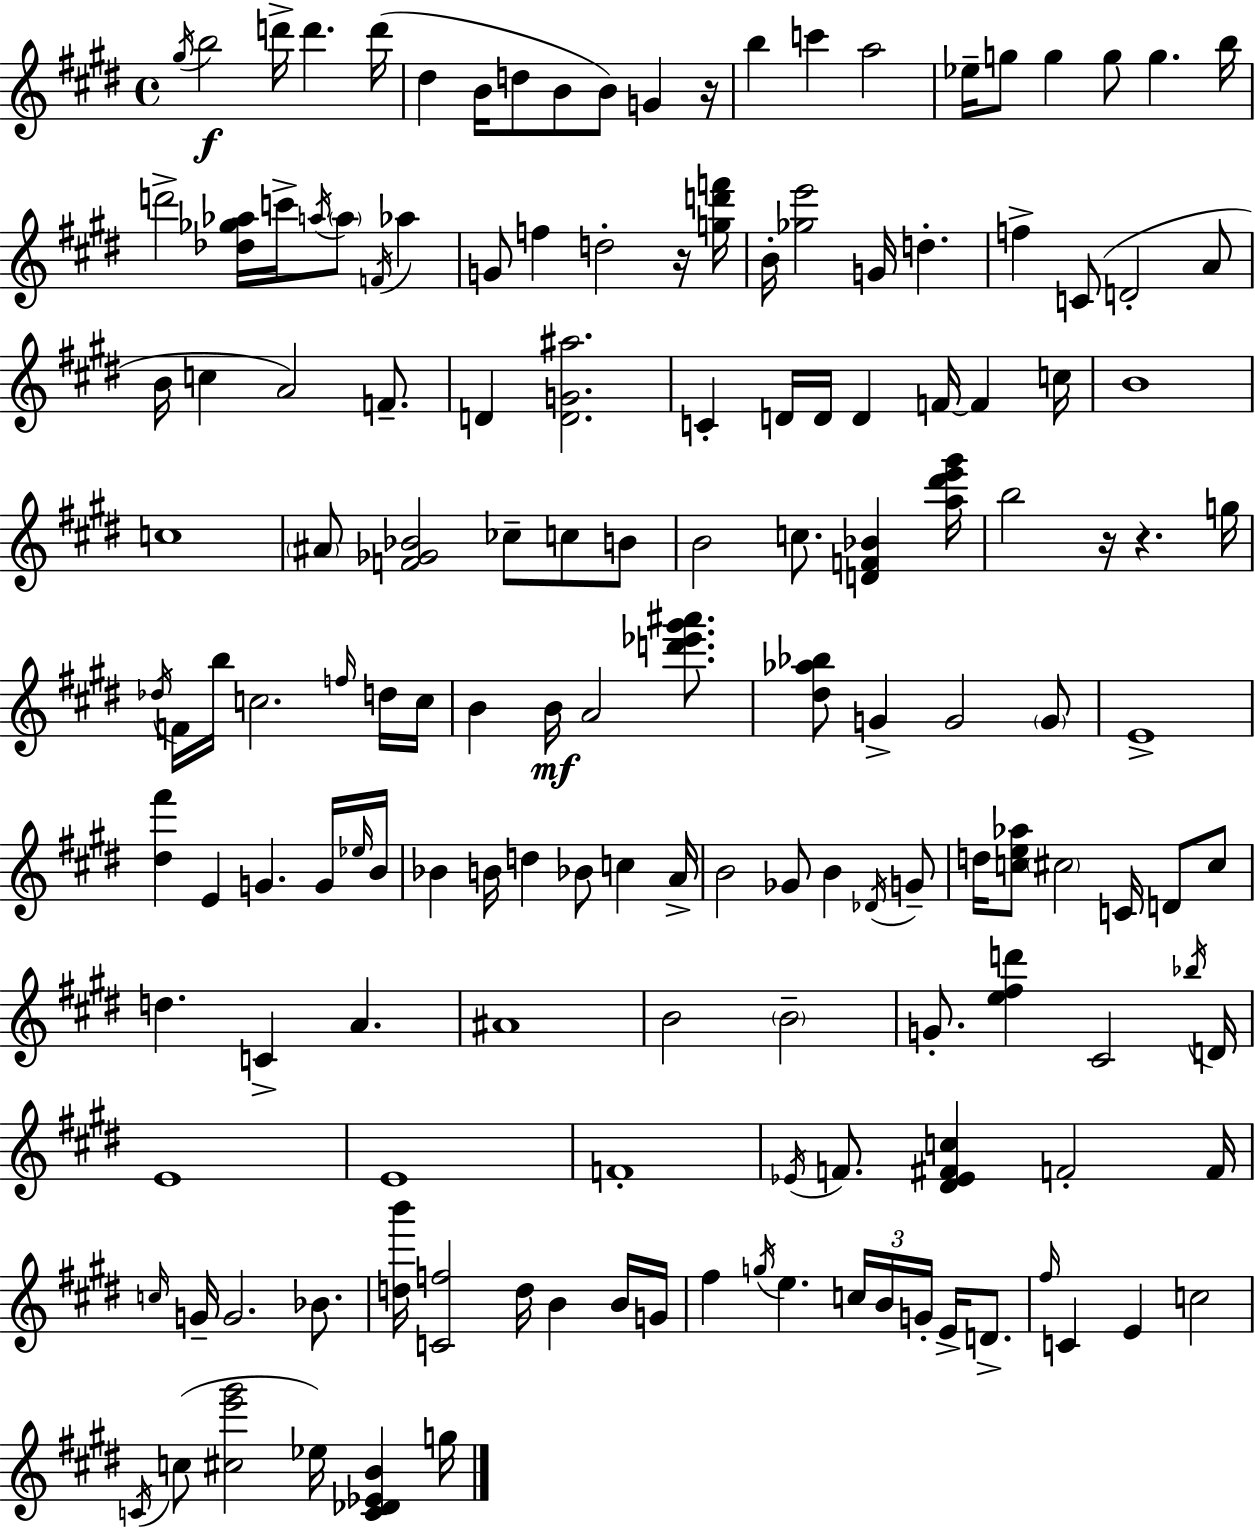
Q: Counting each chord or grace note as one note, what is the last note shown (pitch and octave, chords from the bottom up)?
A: G5